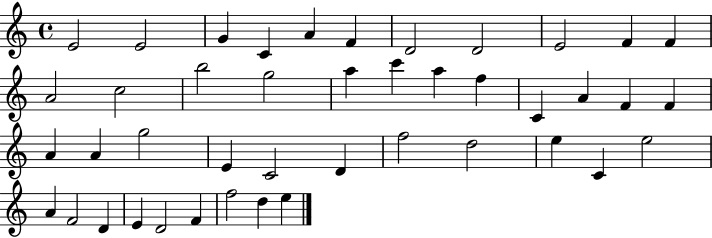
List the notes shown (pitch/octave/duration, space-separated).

E4/h E4/h G4/q C4/q A4/q F4/q D4/h D4/h E4/h F4/q F4/q A4/h C5/h B5/h G5/h A5/q C6/q A5/q F5/q C4/q A4/q F4/q F4/q A4/q A4/q G5/h E4/q C4/h D4/q F5/h D5/h E5/q C4/q E5/h A4/q F4/h D4/q E4/q D4/h F4/q F5/h D5/q E5/q